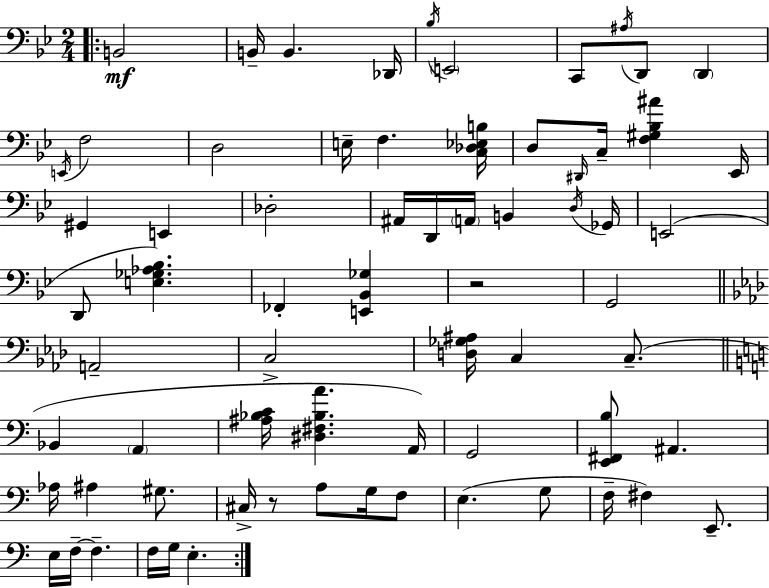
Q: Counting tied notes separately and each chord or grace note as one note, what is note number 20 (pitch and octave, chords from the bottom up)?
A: [F3,G#3,Bb3,A#4]